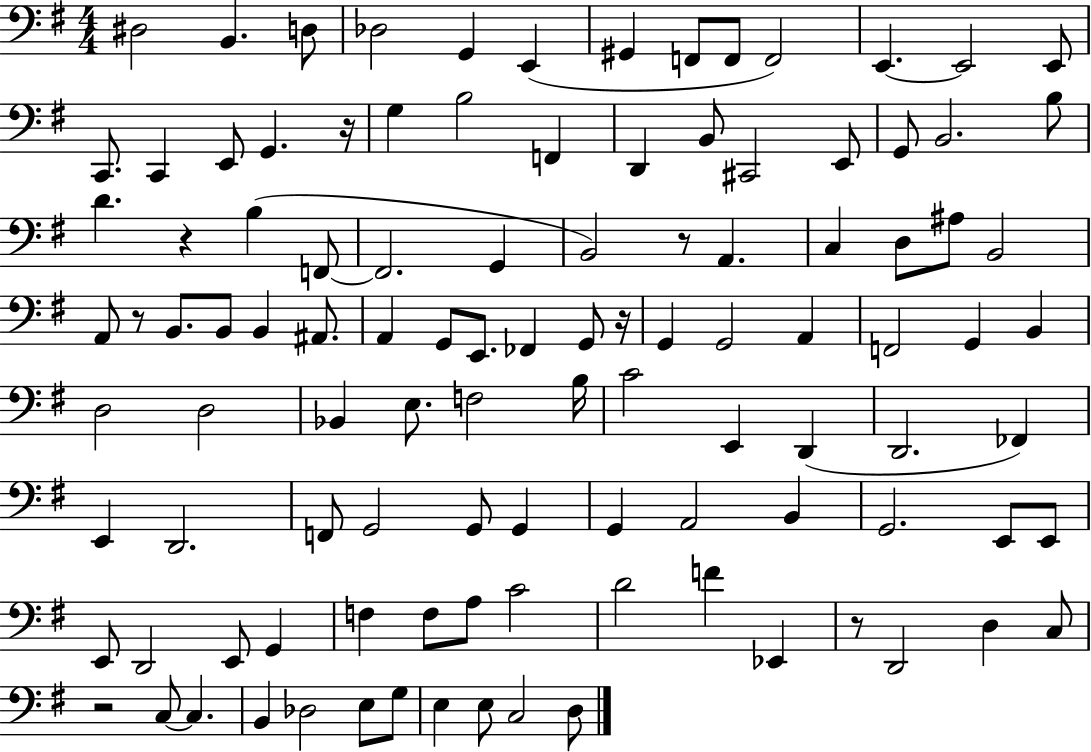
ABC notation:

X:1
T:
M:4/4
L:1/8
K:G clef=bass
^D,4 B,,3 =D, | _D,4 G,,2 (E,,2 | ^G,,2 =F,, =F,, =F,,4) | E,,3- E,,4 E,, |
C,,3/2 C,,2 E,, G,,3 z/2 | G,2 B,4 =F,,2 | D,,2 B,, ^C,,4 E,, | G,, B,,6 B, |
D3 z2 (B,2 =F,,- | =F,,6 G,,2 | B,,4) z A,,3 | C,2 D, ^A, B,,4 |
A,, z B,,3/2 B,, B,,2 ^A,,3/2 | A,,2 G,, E,,3/2 _F,,2 G,, z/2 | G,,2 G,,4 A,,2 | =F,,4 G,,2 B,,2 |
D,4 D,4 | _B,,2 E,3/2 =F,4 =B,/2 | C4 E,,2 (D,,2 | D,,6 _F,,2) |
E,,2 D,,6 | =F,, G,,4 G,, G,,2 | G,,2 A,,4 B,,2 | G,,6 E,, E,, |
E,, D,,4 E,, G,,2 | =F,2 =F, A, C4 | D4 =F2 _E,,2 | z D,,4 D,2 C, |
z4 C,- C,3 | B,,2 _D,4 E, G, | E,2 E, C,4 D, |]